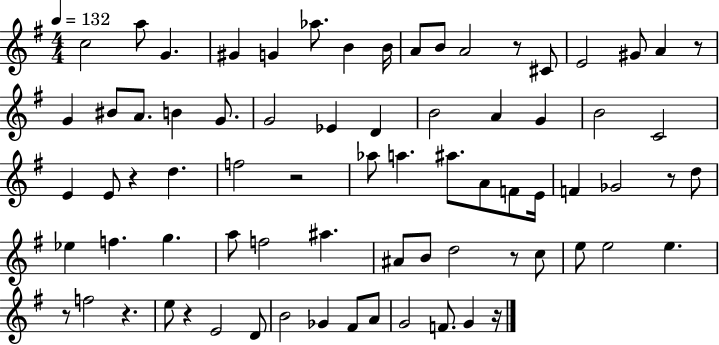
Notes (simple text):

C5/h A5/e G4/q. G#4/q G4/q Ab5/e. B4/q B4/s A4/e B4/e A4/h R/e C#4/e E4/h G#4/e A4/q R/e G4/q B#4/e A4/e. B4/q G4/e. G4/h Eb4/q D4/q B4/h A4/q G4/q B4/h C4/h E4/q E4/e R/q D5/q. F5/h R/h Ab5/e A5/q. A#5/e. A4/e F4/e E4/s F4/q Gb4/h R/e D5/e Eb5/q F5/q. G5/q. A5/e F5/h A#5/q. A#4/e B4/e D5/h R/e C5/e E5/e E5/h E5/q. R/e F5/h R/q. E5/e R/q E4/h D4/e B4/h Gb4/q F#4/e A4/e G4/h F4/e. G4/q R/s